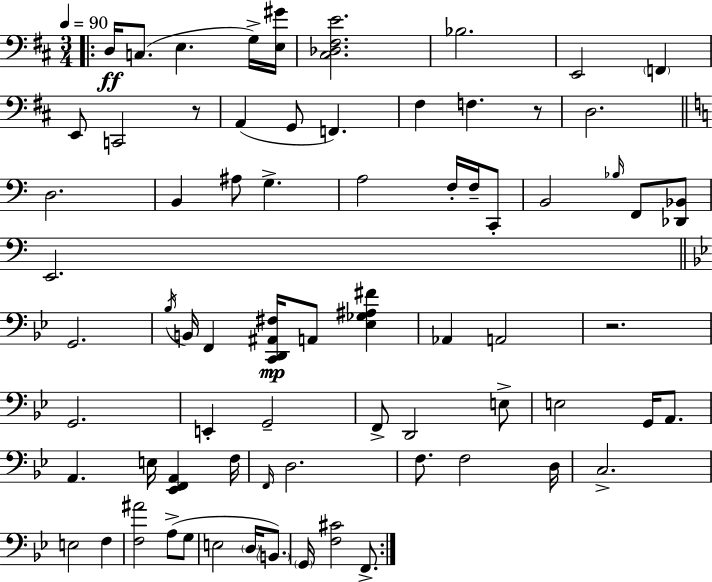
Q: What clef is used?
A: bass